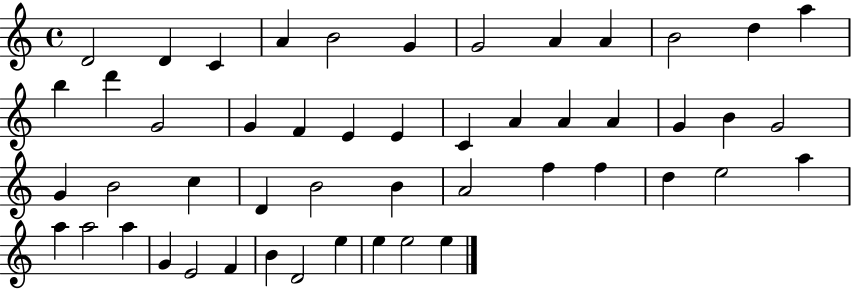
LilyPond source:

{
  \clef treble
  \time 4/4
  \defaultTimeSignature
  \key c \major
  d'2 d'4 c'4 | a'4 b'2 g'4 | g'2 a'4 a'4 | b'2 d''4 a''4 | \break b''4 d'''4 g'2 | g'4 f'4 e'4 e'4 | c'4 a'4 a'4 a'4 | g'4 b'4 g'2 | \break g'4 b'2 c''4 | d'4 b'2 b'4 | a'2 f''4 f''4 | d''4 e''2 a''4 | \break a''4 a''2 a''4 | g'4 e'2 f'4 | b'4 d'2 e''4 | e''4 e''2 e''4 | \break \bar "|."
}